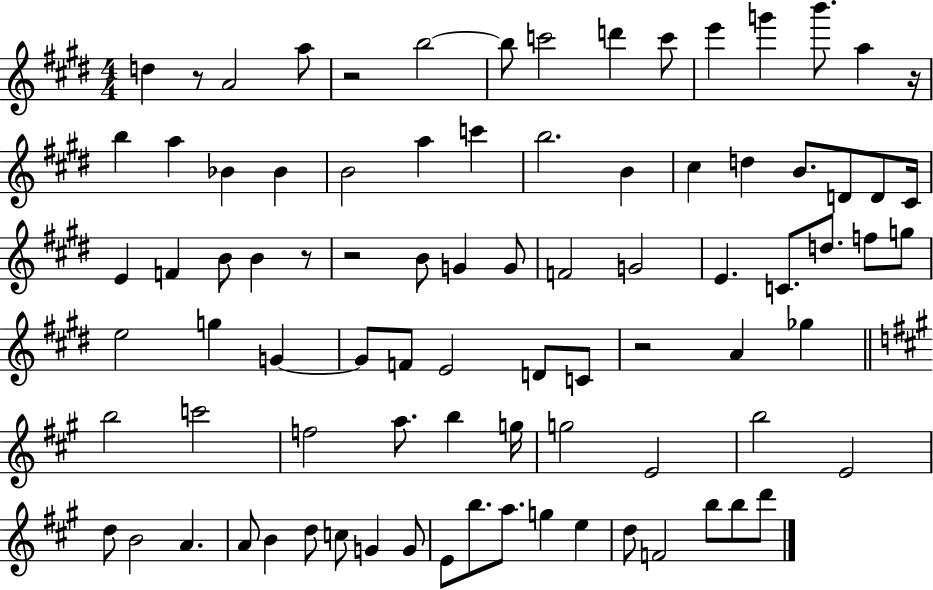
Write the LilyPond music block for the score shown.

{
  \clef treble
  \numericTimeSignature
  \time 4/4
  \key e \major
  d''4 r8 a'2 a''8 | r2 b''2~ | b''8 c'''2 d'''4 c'''8 | e'''4 g'''4 b'''8. a''4 r16 | \break b''4 a''4 bes'4 bes'4 | b'2 a''4 c'''4 | b''2. b'4 | cis''4 d''4 b'8. d'8 d'8 cis'16 | \break e'4 f'4 b'8 b'4 r8 | r2 b'8 g'4 g'8 | f'2 g'2 | e'4. c'8. d''8. f''8 g''8 | \break e''2 g''4 g'4~ | g'8 f'8 e'2 d'8 c'8 | r2 a'4 ges''4 | \bar "||" \break \key a \major b''2 c'''2 | f''2 a''8. b''4 g''16 | g''2 e'2 | b''2 e'2 | \break d''8 b'2 a'4. | a'8 b'4 d''8 c''8 g'4 g'8 | e'8 b''8. a''8. g''4 e''4 | d''8 f'2 b''8 b''8 d'''8 | \break \bar "|."
}